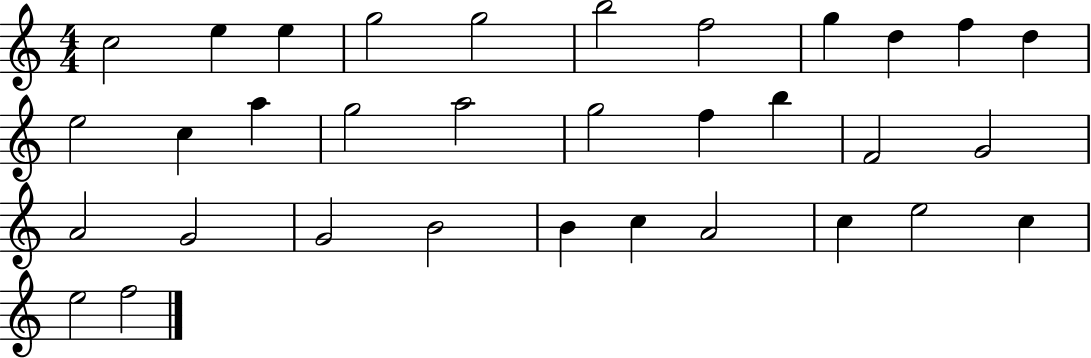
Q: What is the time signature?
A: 4/4